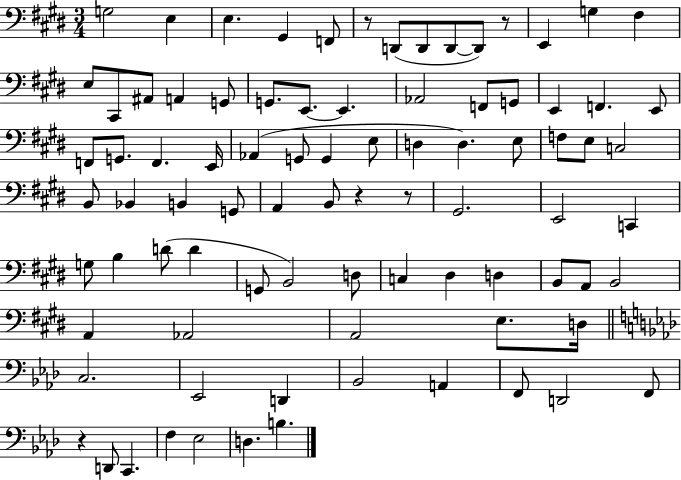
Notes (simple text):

G3/h E3/q E3/q. G#2/q F2/e R/e D2/e D2/e D2/e D2/e R/e E2/q G3/q F#3/q E3/e C#2/e A#2/e A2/q G2/e G2/e. E2/e. E2/q. Ab2/h F2/e G2/e E2/q F2/q. E2/e F2/e G2/e. F2/q. E2/s Ab2/q G2/e G2/q E3/e D3/q D3/q. E3/e F3/e E3/e C3/h B2/e Bb2/q B2/q G2/e A2/q B2/e R/q R/e G#2/h. E2/h C2/q G3/e B3/q D4/e D4/q G2/e B2/h D3/e C3/q D#3/q D3/q B2/e A2/e B2/h A2/q Ab2/h A2/h E3/e. D3/s C3/h. Eb2/h D2/q Bb2/h A2/q F2/e D2/h F2/e R/q D2/e C2/q. F3/q Eb3/h D3/q. B3/q.